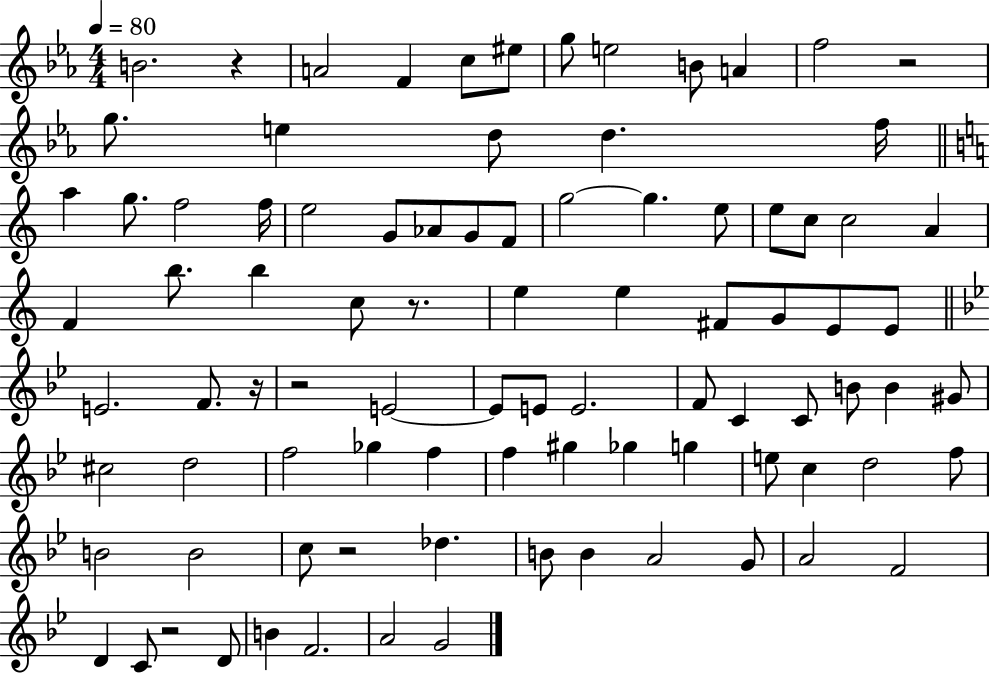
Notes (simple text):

B4/h. R/q A4/h F4/q C5/e E#5/e G5/e E5/h B4/e A4/q F5/h R/h G5/e. E5/q D5/e D5/q. F5/s A5/q G5/e. F5/h F5/s E5/h G4/e Ab4/e G4/e F4/e G5/h G5/q. E5/e E5/e C5/e C5/h A4/q F4/q B5/e. B5/q C5/e R/e. E5/q E5/q F#4/e G4/e E4/e E4/e E4/h. F4/e. R/s R/h E4/h E4/e E4/e E4/h. F4/e C4/q C4/e B4/e B4/q G#4/e C#5/h D5/h F5/h Gb5/q F5/q F5/q G#5/q Gb5/q G5/q E5/e C5/q D5/h F5/e B4/h B4/h C5/e R/h Db5/q. B4/e B4/q A4/h G4/e A4/h F4/h D4/q C4/e R/h D4/e B4/q F4/h. A4/h G4/h